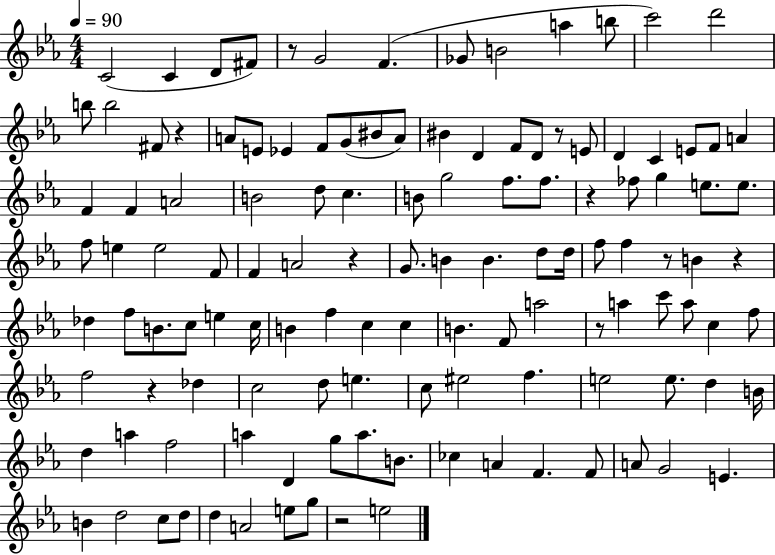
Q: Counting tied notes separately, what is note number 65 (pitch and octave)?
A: E5